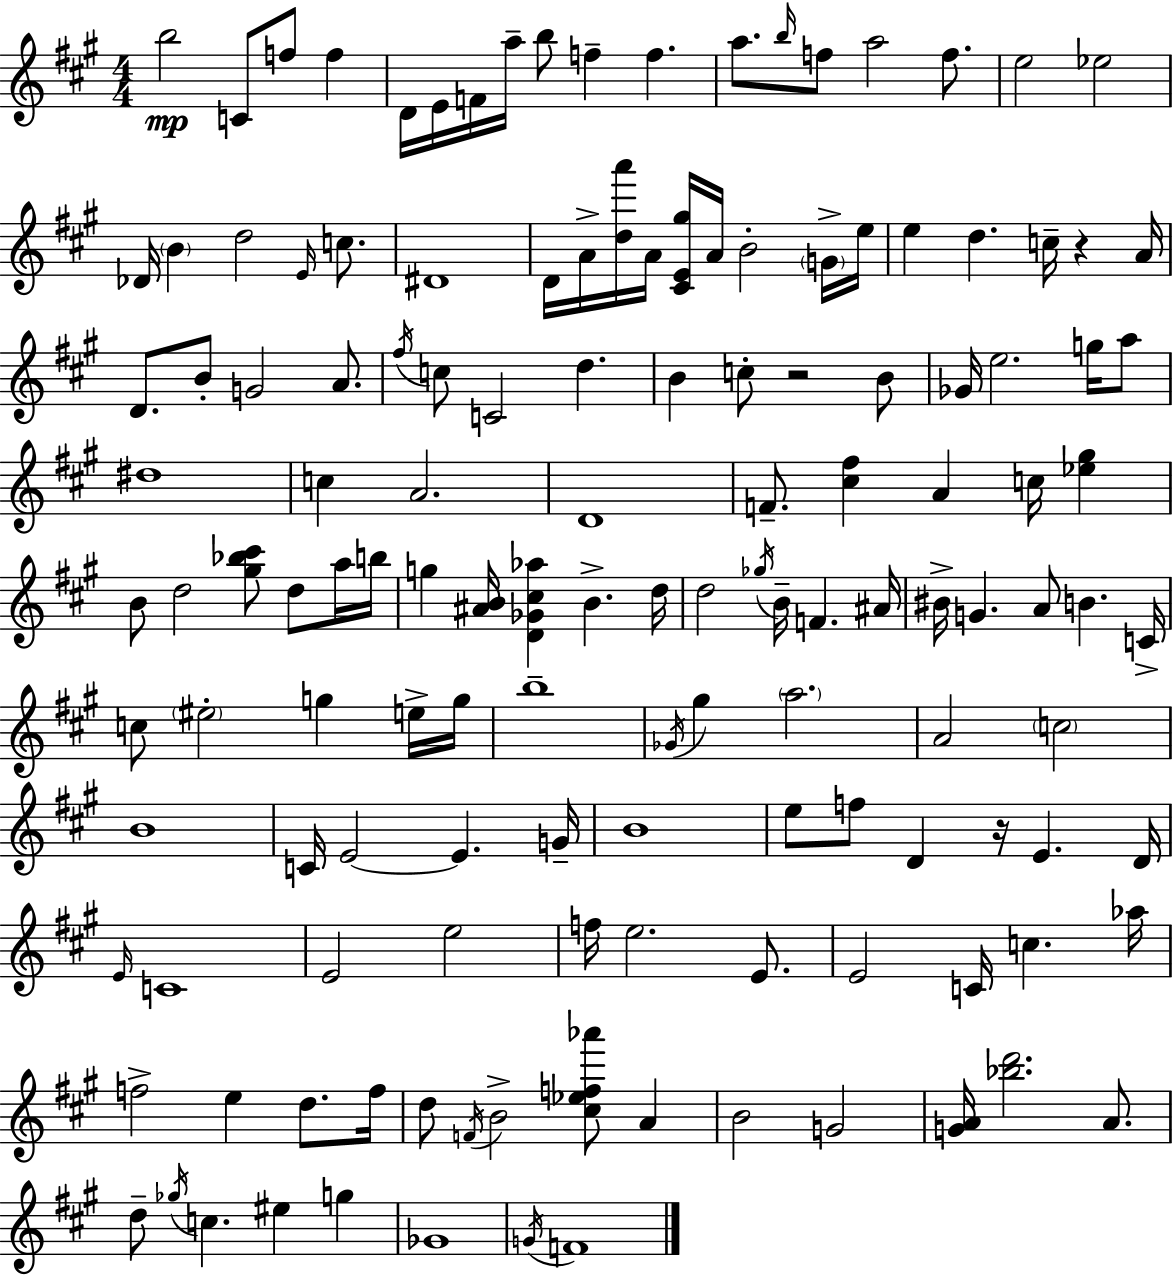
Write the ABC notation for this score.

X:1
T:
M:4/4
L:1/8
K:A
!mp!b4 =C =f =f2 | D/2 E/2 =F/2 !tenuto!a/2 b !tenuto!=f2 =f3 | a3/2 {b/2} =f a4 =f3/2 | e4 _e4 |
_D/2 B2 =d4 {E/2} =c3/2 | ^D8 | D/2 !accent!A/2 [da']/2 A/2 [CEg]/2 A/2 .B4 !accent!=G/2 e/2 | e2 d3 !tenuto!=c/2 z2 A/2 |
D3/2 .B =G4 A3/2 | {/f/2} =c =C4 d3 | B2 .=c z4 B | _G/2 e6 =g/2 a |
^d8 | =c2 A6 | D8 | !tenuto!=F3/2 [c^f]2 A2 =c/2 [_eg]2 |
B d4 [g_bc'] d a/2 =b/2 | =g2 [^AB]/2 [D_Gc_a]2 !accent!B3 d/2 | d4 {/_g/2} !tenuto!B/2 =F3 ^A/2 | !accent!^B/2 =G3 A =B3 !accent!=C/2 |
=c .^e4 =g2 !accent!=e/2 =g/2 | !tenuto!b8 | {/_G/2} ^g2 a6 | A4 =c4 |
B8 | =C/2 E4- E3 !tenuto!=G/2 | B8 | e =f D2 z/2 E3 D/2 |
{E/2} =C8 | E4 e4 | =f/2 e6 E3/2 | E4 =C/2 =c3 _a/2 |
!accent!=f4 e2 d3/2 =f/2 | d {/=F/2} !accent!B4 [c_e=f_a'] =A2 | B4 =G4 | [=GA]/2 [_bd']6 A3/2 |
!tenuto!d {/_g/2} =c3 ^e2 =g2 | _G8 | {/=G/2} =F8 |]